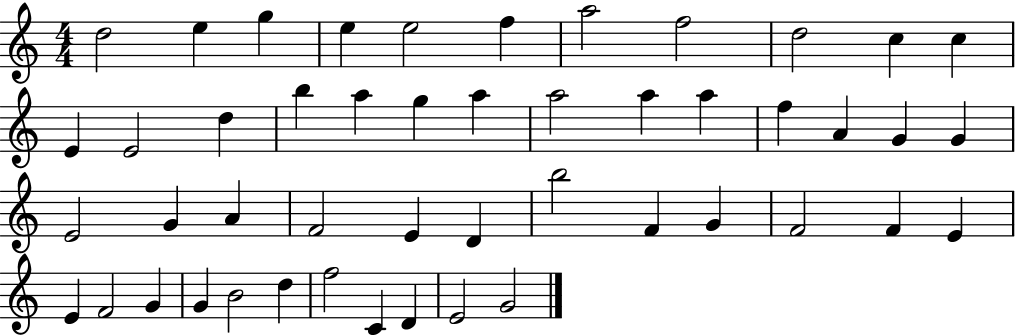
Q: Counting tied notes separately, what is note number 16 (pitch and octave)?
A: A5